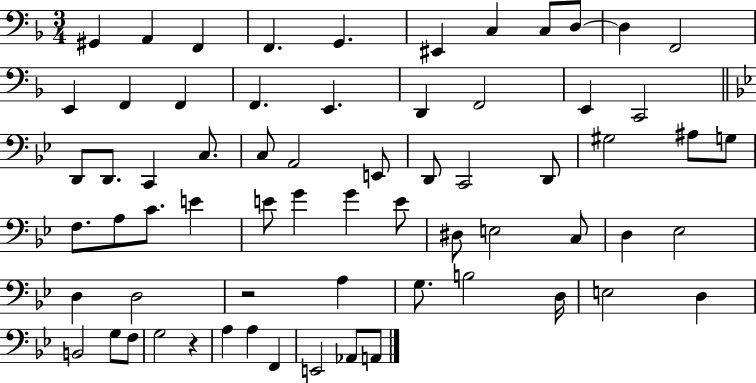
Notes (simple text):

G#2/q A2/q F2/q F2/q. G2/q. E#2/q C3/q C3/e D3/e D3/q F2/h E2/q F2/q F2/q F2/q. E2/q. D2/q F2/h E2/q C2/h D2/e D2/e. C2/q C3/e. C3/e A2/h E2/e D2/e C2/h D2/e G#3/h A#3/e G3/e F3/e. A3/e C4/e. E4/q E4/e G4/q G4/q E4/e D#3/e E3/h C3/e D3/q Eb3/h D3/q D3/h R/h A3/q G3/e. B3/h D3/s E3/h D3/q B2/h G3/e F3/e G3/h R/q A3/q A3/q F2/q E2/h Ab2/e A2/e